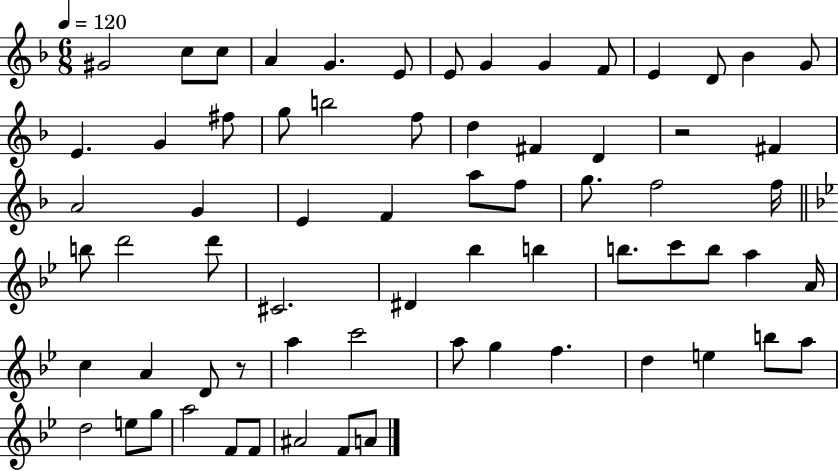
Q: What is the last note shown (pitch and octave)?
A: A4